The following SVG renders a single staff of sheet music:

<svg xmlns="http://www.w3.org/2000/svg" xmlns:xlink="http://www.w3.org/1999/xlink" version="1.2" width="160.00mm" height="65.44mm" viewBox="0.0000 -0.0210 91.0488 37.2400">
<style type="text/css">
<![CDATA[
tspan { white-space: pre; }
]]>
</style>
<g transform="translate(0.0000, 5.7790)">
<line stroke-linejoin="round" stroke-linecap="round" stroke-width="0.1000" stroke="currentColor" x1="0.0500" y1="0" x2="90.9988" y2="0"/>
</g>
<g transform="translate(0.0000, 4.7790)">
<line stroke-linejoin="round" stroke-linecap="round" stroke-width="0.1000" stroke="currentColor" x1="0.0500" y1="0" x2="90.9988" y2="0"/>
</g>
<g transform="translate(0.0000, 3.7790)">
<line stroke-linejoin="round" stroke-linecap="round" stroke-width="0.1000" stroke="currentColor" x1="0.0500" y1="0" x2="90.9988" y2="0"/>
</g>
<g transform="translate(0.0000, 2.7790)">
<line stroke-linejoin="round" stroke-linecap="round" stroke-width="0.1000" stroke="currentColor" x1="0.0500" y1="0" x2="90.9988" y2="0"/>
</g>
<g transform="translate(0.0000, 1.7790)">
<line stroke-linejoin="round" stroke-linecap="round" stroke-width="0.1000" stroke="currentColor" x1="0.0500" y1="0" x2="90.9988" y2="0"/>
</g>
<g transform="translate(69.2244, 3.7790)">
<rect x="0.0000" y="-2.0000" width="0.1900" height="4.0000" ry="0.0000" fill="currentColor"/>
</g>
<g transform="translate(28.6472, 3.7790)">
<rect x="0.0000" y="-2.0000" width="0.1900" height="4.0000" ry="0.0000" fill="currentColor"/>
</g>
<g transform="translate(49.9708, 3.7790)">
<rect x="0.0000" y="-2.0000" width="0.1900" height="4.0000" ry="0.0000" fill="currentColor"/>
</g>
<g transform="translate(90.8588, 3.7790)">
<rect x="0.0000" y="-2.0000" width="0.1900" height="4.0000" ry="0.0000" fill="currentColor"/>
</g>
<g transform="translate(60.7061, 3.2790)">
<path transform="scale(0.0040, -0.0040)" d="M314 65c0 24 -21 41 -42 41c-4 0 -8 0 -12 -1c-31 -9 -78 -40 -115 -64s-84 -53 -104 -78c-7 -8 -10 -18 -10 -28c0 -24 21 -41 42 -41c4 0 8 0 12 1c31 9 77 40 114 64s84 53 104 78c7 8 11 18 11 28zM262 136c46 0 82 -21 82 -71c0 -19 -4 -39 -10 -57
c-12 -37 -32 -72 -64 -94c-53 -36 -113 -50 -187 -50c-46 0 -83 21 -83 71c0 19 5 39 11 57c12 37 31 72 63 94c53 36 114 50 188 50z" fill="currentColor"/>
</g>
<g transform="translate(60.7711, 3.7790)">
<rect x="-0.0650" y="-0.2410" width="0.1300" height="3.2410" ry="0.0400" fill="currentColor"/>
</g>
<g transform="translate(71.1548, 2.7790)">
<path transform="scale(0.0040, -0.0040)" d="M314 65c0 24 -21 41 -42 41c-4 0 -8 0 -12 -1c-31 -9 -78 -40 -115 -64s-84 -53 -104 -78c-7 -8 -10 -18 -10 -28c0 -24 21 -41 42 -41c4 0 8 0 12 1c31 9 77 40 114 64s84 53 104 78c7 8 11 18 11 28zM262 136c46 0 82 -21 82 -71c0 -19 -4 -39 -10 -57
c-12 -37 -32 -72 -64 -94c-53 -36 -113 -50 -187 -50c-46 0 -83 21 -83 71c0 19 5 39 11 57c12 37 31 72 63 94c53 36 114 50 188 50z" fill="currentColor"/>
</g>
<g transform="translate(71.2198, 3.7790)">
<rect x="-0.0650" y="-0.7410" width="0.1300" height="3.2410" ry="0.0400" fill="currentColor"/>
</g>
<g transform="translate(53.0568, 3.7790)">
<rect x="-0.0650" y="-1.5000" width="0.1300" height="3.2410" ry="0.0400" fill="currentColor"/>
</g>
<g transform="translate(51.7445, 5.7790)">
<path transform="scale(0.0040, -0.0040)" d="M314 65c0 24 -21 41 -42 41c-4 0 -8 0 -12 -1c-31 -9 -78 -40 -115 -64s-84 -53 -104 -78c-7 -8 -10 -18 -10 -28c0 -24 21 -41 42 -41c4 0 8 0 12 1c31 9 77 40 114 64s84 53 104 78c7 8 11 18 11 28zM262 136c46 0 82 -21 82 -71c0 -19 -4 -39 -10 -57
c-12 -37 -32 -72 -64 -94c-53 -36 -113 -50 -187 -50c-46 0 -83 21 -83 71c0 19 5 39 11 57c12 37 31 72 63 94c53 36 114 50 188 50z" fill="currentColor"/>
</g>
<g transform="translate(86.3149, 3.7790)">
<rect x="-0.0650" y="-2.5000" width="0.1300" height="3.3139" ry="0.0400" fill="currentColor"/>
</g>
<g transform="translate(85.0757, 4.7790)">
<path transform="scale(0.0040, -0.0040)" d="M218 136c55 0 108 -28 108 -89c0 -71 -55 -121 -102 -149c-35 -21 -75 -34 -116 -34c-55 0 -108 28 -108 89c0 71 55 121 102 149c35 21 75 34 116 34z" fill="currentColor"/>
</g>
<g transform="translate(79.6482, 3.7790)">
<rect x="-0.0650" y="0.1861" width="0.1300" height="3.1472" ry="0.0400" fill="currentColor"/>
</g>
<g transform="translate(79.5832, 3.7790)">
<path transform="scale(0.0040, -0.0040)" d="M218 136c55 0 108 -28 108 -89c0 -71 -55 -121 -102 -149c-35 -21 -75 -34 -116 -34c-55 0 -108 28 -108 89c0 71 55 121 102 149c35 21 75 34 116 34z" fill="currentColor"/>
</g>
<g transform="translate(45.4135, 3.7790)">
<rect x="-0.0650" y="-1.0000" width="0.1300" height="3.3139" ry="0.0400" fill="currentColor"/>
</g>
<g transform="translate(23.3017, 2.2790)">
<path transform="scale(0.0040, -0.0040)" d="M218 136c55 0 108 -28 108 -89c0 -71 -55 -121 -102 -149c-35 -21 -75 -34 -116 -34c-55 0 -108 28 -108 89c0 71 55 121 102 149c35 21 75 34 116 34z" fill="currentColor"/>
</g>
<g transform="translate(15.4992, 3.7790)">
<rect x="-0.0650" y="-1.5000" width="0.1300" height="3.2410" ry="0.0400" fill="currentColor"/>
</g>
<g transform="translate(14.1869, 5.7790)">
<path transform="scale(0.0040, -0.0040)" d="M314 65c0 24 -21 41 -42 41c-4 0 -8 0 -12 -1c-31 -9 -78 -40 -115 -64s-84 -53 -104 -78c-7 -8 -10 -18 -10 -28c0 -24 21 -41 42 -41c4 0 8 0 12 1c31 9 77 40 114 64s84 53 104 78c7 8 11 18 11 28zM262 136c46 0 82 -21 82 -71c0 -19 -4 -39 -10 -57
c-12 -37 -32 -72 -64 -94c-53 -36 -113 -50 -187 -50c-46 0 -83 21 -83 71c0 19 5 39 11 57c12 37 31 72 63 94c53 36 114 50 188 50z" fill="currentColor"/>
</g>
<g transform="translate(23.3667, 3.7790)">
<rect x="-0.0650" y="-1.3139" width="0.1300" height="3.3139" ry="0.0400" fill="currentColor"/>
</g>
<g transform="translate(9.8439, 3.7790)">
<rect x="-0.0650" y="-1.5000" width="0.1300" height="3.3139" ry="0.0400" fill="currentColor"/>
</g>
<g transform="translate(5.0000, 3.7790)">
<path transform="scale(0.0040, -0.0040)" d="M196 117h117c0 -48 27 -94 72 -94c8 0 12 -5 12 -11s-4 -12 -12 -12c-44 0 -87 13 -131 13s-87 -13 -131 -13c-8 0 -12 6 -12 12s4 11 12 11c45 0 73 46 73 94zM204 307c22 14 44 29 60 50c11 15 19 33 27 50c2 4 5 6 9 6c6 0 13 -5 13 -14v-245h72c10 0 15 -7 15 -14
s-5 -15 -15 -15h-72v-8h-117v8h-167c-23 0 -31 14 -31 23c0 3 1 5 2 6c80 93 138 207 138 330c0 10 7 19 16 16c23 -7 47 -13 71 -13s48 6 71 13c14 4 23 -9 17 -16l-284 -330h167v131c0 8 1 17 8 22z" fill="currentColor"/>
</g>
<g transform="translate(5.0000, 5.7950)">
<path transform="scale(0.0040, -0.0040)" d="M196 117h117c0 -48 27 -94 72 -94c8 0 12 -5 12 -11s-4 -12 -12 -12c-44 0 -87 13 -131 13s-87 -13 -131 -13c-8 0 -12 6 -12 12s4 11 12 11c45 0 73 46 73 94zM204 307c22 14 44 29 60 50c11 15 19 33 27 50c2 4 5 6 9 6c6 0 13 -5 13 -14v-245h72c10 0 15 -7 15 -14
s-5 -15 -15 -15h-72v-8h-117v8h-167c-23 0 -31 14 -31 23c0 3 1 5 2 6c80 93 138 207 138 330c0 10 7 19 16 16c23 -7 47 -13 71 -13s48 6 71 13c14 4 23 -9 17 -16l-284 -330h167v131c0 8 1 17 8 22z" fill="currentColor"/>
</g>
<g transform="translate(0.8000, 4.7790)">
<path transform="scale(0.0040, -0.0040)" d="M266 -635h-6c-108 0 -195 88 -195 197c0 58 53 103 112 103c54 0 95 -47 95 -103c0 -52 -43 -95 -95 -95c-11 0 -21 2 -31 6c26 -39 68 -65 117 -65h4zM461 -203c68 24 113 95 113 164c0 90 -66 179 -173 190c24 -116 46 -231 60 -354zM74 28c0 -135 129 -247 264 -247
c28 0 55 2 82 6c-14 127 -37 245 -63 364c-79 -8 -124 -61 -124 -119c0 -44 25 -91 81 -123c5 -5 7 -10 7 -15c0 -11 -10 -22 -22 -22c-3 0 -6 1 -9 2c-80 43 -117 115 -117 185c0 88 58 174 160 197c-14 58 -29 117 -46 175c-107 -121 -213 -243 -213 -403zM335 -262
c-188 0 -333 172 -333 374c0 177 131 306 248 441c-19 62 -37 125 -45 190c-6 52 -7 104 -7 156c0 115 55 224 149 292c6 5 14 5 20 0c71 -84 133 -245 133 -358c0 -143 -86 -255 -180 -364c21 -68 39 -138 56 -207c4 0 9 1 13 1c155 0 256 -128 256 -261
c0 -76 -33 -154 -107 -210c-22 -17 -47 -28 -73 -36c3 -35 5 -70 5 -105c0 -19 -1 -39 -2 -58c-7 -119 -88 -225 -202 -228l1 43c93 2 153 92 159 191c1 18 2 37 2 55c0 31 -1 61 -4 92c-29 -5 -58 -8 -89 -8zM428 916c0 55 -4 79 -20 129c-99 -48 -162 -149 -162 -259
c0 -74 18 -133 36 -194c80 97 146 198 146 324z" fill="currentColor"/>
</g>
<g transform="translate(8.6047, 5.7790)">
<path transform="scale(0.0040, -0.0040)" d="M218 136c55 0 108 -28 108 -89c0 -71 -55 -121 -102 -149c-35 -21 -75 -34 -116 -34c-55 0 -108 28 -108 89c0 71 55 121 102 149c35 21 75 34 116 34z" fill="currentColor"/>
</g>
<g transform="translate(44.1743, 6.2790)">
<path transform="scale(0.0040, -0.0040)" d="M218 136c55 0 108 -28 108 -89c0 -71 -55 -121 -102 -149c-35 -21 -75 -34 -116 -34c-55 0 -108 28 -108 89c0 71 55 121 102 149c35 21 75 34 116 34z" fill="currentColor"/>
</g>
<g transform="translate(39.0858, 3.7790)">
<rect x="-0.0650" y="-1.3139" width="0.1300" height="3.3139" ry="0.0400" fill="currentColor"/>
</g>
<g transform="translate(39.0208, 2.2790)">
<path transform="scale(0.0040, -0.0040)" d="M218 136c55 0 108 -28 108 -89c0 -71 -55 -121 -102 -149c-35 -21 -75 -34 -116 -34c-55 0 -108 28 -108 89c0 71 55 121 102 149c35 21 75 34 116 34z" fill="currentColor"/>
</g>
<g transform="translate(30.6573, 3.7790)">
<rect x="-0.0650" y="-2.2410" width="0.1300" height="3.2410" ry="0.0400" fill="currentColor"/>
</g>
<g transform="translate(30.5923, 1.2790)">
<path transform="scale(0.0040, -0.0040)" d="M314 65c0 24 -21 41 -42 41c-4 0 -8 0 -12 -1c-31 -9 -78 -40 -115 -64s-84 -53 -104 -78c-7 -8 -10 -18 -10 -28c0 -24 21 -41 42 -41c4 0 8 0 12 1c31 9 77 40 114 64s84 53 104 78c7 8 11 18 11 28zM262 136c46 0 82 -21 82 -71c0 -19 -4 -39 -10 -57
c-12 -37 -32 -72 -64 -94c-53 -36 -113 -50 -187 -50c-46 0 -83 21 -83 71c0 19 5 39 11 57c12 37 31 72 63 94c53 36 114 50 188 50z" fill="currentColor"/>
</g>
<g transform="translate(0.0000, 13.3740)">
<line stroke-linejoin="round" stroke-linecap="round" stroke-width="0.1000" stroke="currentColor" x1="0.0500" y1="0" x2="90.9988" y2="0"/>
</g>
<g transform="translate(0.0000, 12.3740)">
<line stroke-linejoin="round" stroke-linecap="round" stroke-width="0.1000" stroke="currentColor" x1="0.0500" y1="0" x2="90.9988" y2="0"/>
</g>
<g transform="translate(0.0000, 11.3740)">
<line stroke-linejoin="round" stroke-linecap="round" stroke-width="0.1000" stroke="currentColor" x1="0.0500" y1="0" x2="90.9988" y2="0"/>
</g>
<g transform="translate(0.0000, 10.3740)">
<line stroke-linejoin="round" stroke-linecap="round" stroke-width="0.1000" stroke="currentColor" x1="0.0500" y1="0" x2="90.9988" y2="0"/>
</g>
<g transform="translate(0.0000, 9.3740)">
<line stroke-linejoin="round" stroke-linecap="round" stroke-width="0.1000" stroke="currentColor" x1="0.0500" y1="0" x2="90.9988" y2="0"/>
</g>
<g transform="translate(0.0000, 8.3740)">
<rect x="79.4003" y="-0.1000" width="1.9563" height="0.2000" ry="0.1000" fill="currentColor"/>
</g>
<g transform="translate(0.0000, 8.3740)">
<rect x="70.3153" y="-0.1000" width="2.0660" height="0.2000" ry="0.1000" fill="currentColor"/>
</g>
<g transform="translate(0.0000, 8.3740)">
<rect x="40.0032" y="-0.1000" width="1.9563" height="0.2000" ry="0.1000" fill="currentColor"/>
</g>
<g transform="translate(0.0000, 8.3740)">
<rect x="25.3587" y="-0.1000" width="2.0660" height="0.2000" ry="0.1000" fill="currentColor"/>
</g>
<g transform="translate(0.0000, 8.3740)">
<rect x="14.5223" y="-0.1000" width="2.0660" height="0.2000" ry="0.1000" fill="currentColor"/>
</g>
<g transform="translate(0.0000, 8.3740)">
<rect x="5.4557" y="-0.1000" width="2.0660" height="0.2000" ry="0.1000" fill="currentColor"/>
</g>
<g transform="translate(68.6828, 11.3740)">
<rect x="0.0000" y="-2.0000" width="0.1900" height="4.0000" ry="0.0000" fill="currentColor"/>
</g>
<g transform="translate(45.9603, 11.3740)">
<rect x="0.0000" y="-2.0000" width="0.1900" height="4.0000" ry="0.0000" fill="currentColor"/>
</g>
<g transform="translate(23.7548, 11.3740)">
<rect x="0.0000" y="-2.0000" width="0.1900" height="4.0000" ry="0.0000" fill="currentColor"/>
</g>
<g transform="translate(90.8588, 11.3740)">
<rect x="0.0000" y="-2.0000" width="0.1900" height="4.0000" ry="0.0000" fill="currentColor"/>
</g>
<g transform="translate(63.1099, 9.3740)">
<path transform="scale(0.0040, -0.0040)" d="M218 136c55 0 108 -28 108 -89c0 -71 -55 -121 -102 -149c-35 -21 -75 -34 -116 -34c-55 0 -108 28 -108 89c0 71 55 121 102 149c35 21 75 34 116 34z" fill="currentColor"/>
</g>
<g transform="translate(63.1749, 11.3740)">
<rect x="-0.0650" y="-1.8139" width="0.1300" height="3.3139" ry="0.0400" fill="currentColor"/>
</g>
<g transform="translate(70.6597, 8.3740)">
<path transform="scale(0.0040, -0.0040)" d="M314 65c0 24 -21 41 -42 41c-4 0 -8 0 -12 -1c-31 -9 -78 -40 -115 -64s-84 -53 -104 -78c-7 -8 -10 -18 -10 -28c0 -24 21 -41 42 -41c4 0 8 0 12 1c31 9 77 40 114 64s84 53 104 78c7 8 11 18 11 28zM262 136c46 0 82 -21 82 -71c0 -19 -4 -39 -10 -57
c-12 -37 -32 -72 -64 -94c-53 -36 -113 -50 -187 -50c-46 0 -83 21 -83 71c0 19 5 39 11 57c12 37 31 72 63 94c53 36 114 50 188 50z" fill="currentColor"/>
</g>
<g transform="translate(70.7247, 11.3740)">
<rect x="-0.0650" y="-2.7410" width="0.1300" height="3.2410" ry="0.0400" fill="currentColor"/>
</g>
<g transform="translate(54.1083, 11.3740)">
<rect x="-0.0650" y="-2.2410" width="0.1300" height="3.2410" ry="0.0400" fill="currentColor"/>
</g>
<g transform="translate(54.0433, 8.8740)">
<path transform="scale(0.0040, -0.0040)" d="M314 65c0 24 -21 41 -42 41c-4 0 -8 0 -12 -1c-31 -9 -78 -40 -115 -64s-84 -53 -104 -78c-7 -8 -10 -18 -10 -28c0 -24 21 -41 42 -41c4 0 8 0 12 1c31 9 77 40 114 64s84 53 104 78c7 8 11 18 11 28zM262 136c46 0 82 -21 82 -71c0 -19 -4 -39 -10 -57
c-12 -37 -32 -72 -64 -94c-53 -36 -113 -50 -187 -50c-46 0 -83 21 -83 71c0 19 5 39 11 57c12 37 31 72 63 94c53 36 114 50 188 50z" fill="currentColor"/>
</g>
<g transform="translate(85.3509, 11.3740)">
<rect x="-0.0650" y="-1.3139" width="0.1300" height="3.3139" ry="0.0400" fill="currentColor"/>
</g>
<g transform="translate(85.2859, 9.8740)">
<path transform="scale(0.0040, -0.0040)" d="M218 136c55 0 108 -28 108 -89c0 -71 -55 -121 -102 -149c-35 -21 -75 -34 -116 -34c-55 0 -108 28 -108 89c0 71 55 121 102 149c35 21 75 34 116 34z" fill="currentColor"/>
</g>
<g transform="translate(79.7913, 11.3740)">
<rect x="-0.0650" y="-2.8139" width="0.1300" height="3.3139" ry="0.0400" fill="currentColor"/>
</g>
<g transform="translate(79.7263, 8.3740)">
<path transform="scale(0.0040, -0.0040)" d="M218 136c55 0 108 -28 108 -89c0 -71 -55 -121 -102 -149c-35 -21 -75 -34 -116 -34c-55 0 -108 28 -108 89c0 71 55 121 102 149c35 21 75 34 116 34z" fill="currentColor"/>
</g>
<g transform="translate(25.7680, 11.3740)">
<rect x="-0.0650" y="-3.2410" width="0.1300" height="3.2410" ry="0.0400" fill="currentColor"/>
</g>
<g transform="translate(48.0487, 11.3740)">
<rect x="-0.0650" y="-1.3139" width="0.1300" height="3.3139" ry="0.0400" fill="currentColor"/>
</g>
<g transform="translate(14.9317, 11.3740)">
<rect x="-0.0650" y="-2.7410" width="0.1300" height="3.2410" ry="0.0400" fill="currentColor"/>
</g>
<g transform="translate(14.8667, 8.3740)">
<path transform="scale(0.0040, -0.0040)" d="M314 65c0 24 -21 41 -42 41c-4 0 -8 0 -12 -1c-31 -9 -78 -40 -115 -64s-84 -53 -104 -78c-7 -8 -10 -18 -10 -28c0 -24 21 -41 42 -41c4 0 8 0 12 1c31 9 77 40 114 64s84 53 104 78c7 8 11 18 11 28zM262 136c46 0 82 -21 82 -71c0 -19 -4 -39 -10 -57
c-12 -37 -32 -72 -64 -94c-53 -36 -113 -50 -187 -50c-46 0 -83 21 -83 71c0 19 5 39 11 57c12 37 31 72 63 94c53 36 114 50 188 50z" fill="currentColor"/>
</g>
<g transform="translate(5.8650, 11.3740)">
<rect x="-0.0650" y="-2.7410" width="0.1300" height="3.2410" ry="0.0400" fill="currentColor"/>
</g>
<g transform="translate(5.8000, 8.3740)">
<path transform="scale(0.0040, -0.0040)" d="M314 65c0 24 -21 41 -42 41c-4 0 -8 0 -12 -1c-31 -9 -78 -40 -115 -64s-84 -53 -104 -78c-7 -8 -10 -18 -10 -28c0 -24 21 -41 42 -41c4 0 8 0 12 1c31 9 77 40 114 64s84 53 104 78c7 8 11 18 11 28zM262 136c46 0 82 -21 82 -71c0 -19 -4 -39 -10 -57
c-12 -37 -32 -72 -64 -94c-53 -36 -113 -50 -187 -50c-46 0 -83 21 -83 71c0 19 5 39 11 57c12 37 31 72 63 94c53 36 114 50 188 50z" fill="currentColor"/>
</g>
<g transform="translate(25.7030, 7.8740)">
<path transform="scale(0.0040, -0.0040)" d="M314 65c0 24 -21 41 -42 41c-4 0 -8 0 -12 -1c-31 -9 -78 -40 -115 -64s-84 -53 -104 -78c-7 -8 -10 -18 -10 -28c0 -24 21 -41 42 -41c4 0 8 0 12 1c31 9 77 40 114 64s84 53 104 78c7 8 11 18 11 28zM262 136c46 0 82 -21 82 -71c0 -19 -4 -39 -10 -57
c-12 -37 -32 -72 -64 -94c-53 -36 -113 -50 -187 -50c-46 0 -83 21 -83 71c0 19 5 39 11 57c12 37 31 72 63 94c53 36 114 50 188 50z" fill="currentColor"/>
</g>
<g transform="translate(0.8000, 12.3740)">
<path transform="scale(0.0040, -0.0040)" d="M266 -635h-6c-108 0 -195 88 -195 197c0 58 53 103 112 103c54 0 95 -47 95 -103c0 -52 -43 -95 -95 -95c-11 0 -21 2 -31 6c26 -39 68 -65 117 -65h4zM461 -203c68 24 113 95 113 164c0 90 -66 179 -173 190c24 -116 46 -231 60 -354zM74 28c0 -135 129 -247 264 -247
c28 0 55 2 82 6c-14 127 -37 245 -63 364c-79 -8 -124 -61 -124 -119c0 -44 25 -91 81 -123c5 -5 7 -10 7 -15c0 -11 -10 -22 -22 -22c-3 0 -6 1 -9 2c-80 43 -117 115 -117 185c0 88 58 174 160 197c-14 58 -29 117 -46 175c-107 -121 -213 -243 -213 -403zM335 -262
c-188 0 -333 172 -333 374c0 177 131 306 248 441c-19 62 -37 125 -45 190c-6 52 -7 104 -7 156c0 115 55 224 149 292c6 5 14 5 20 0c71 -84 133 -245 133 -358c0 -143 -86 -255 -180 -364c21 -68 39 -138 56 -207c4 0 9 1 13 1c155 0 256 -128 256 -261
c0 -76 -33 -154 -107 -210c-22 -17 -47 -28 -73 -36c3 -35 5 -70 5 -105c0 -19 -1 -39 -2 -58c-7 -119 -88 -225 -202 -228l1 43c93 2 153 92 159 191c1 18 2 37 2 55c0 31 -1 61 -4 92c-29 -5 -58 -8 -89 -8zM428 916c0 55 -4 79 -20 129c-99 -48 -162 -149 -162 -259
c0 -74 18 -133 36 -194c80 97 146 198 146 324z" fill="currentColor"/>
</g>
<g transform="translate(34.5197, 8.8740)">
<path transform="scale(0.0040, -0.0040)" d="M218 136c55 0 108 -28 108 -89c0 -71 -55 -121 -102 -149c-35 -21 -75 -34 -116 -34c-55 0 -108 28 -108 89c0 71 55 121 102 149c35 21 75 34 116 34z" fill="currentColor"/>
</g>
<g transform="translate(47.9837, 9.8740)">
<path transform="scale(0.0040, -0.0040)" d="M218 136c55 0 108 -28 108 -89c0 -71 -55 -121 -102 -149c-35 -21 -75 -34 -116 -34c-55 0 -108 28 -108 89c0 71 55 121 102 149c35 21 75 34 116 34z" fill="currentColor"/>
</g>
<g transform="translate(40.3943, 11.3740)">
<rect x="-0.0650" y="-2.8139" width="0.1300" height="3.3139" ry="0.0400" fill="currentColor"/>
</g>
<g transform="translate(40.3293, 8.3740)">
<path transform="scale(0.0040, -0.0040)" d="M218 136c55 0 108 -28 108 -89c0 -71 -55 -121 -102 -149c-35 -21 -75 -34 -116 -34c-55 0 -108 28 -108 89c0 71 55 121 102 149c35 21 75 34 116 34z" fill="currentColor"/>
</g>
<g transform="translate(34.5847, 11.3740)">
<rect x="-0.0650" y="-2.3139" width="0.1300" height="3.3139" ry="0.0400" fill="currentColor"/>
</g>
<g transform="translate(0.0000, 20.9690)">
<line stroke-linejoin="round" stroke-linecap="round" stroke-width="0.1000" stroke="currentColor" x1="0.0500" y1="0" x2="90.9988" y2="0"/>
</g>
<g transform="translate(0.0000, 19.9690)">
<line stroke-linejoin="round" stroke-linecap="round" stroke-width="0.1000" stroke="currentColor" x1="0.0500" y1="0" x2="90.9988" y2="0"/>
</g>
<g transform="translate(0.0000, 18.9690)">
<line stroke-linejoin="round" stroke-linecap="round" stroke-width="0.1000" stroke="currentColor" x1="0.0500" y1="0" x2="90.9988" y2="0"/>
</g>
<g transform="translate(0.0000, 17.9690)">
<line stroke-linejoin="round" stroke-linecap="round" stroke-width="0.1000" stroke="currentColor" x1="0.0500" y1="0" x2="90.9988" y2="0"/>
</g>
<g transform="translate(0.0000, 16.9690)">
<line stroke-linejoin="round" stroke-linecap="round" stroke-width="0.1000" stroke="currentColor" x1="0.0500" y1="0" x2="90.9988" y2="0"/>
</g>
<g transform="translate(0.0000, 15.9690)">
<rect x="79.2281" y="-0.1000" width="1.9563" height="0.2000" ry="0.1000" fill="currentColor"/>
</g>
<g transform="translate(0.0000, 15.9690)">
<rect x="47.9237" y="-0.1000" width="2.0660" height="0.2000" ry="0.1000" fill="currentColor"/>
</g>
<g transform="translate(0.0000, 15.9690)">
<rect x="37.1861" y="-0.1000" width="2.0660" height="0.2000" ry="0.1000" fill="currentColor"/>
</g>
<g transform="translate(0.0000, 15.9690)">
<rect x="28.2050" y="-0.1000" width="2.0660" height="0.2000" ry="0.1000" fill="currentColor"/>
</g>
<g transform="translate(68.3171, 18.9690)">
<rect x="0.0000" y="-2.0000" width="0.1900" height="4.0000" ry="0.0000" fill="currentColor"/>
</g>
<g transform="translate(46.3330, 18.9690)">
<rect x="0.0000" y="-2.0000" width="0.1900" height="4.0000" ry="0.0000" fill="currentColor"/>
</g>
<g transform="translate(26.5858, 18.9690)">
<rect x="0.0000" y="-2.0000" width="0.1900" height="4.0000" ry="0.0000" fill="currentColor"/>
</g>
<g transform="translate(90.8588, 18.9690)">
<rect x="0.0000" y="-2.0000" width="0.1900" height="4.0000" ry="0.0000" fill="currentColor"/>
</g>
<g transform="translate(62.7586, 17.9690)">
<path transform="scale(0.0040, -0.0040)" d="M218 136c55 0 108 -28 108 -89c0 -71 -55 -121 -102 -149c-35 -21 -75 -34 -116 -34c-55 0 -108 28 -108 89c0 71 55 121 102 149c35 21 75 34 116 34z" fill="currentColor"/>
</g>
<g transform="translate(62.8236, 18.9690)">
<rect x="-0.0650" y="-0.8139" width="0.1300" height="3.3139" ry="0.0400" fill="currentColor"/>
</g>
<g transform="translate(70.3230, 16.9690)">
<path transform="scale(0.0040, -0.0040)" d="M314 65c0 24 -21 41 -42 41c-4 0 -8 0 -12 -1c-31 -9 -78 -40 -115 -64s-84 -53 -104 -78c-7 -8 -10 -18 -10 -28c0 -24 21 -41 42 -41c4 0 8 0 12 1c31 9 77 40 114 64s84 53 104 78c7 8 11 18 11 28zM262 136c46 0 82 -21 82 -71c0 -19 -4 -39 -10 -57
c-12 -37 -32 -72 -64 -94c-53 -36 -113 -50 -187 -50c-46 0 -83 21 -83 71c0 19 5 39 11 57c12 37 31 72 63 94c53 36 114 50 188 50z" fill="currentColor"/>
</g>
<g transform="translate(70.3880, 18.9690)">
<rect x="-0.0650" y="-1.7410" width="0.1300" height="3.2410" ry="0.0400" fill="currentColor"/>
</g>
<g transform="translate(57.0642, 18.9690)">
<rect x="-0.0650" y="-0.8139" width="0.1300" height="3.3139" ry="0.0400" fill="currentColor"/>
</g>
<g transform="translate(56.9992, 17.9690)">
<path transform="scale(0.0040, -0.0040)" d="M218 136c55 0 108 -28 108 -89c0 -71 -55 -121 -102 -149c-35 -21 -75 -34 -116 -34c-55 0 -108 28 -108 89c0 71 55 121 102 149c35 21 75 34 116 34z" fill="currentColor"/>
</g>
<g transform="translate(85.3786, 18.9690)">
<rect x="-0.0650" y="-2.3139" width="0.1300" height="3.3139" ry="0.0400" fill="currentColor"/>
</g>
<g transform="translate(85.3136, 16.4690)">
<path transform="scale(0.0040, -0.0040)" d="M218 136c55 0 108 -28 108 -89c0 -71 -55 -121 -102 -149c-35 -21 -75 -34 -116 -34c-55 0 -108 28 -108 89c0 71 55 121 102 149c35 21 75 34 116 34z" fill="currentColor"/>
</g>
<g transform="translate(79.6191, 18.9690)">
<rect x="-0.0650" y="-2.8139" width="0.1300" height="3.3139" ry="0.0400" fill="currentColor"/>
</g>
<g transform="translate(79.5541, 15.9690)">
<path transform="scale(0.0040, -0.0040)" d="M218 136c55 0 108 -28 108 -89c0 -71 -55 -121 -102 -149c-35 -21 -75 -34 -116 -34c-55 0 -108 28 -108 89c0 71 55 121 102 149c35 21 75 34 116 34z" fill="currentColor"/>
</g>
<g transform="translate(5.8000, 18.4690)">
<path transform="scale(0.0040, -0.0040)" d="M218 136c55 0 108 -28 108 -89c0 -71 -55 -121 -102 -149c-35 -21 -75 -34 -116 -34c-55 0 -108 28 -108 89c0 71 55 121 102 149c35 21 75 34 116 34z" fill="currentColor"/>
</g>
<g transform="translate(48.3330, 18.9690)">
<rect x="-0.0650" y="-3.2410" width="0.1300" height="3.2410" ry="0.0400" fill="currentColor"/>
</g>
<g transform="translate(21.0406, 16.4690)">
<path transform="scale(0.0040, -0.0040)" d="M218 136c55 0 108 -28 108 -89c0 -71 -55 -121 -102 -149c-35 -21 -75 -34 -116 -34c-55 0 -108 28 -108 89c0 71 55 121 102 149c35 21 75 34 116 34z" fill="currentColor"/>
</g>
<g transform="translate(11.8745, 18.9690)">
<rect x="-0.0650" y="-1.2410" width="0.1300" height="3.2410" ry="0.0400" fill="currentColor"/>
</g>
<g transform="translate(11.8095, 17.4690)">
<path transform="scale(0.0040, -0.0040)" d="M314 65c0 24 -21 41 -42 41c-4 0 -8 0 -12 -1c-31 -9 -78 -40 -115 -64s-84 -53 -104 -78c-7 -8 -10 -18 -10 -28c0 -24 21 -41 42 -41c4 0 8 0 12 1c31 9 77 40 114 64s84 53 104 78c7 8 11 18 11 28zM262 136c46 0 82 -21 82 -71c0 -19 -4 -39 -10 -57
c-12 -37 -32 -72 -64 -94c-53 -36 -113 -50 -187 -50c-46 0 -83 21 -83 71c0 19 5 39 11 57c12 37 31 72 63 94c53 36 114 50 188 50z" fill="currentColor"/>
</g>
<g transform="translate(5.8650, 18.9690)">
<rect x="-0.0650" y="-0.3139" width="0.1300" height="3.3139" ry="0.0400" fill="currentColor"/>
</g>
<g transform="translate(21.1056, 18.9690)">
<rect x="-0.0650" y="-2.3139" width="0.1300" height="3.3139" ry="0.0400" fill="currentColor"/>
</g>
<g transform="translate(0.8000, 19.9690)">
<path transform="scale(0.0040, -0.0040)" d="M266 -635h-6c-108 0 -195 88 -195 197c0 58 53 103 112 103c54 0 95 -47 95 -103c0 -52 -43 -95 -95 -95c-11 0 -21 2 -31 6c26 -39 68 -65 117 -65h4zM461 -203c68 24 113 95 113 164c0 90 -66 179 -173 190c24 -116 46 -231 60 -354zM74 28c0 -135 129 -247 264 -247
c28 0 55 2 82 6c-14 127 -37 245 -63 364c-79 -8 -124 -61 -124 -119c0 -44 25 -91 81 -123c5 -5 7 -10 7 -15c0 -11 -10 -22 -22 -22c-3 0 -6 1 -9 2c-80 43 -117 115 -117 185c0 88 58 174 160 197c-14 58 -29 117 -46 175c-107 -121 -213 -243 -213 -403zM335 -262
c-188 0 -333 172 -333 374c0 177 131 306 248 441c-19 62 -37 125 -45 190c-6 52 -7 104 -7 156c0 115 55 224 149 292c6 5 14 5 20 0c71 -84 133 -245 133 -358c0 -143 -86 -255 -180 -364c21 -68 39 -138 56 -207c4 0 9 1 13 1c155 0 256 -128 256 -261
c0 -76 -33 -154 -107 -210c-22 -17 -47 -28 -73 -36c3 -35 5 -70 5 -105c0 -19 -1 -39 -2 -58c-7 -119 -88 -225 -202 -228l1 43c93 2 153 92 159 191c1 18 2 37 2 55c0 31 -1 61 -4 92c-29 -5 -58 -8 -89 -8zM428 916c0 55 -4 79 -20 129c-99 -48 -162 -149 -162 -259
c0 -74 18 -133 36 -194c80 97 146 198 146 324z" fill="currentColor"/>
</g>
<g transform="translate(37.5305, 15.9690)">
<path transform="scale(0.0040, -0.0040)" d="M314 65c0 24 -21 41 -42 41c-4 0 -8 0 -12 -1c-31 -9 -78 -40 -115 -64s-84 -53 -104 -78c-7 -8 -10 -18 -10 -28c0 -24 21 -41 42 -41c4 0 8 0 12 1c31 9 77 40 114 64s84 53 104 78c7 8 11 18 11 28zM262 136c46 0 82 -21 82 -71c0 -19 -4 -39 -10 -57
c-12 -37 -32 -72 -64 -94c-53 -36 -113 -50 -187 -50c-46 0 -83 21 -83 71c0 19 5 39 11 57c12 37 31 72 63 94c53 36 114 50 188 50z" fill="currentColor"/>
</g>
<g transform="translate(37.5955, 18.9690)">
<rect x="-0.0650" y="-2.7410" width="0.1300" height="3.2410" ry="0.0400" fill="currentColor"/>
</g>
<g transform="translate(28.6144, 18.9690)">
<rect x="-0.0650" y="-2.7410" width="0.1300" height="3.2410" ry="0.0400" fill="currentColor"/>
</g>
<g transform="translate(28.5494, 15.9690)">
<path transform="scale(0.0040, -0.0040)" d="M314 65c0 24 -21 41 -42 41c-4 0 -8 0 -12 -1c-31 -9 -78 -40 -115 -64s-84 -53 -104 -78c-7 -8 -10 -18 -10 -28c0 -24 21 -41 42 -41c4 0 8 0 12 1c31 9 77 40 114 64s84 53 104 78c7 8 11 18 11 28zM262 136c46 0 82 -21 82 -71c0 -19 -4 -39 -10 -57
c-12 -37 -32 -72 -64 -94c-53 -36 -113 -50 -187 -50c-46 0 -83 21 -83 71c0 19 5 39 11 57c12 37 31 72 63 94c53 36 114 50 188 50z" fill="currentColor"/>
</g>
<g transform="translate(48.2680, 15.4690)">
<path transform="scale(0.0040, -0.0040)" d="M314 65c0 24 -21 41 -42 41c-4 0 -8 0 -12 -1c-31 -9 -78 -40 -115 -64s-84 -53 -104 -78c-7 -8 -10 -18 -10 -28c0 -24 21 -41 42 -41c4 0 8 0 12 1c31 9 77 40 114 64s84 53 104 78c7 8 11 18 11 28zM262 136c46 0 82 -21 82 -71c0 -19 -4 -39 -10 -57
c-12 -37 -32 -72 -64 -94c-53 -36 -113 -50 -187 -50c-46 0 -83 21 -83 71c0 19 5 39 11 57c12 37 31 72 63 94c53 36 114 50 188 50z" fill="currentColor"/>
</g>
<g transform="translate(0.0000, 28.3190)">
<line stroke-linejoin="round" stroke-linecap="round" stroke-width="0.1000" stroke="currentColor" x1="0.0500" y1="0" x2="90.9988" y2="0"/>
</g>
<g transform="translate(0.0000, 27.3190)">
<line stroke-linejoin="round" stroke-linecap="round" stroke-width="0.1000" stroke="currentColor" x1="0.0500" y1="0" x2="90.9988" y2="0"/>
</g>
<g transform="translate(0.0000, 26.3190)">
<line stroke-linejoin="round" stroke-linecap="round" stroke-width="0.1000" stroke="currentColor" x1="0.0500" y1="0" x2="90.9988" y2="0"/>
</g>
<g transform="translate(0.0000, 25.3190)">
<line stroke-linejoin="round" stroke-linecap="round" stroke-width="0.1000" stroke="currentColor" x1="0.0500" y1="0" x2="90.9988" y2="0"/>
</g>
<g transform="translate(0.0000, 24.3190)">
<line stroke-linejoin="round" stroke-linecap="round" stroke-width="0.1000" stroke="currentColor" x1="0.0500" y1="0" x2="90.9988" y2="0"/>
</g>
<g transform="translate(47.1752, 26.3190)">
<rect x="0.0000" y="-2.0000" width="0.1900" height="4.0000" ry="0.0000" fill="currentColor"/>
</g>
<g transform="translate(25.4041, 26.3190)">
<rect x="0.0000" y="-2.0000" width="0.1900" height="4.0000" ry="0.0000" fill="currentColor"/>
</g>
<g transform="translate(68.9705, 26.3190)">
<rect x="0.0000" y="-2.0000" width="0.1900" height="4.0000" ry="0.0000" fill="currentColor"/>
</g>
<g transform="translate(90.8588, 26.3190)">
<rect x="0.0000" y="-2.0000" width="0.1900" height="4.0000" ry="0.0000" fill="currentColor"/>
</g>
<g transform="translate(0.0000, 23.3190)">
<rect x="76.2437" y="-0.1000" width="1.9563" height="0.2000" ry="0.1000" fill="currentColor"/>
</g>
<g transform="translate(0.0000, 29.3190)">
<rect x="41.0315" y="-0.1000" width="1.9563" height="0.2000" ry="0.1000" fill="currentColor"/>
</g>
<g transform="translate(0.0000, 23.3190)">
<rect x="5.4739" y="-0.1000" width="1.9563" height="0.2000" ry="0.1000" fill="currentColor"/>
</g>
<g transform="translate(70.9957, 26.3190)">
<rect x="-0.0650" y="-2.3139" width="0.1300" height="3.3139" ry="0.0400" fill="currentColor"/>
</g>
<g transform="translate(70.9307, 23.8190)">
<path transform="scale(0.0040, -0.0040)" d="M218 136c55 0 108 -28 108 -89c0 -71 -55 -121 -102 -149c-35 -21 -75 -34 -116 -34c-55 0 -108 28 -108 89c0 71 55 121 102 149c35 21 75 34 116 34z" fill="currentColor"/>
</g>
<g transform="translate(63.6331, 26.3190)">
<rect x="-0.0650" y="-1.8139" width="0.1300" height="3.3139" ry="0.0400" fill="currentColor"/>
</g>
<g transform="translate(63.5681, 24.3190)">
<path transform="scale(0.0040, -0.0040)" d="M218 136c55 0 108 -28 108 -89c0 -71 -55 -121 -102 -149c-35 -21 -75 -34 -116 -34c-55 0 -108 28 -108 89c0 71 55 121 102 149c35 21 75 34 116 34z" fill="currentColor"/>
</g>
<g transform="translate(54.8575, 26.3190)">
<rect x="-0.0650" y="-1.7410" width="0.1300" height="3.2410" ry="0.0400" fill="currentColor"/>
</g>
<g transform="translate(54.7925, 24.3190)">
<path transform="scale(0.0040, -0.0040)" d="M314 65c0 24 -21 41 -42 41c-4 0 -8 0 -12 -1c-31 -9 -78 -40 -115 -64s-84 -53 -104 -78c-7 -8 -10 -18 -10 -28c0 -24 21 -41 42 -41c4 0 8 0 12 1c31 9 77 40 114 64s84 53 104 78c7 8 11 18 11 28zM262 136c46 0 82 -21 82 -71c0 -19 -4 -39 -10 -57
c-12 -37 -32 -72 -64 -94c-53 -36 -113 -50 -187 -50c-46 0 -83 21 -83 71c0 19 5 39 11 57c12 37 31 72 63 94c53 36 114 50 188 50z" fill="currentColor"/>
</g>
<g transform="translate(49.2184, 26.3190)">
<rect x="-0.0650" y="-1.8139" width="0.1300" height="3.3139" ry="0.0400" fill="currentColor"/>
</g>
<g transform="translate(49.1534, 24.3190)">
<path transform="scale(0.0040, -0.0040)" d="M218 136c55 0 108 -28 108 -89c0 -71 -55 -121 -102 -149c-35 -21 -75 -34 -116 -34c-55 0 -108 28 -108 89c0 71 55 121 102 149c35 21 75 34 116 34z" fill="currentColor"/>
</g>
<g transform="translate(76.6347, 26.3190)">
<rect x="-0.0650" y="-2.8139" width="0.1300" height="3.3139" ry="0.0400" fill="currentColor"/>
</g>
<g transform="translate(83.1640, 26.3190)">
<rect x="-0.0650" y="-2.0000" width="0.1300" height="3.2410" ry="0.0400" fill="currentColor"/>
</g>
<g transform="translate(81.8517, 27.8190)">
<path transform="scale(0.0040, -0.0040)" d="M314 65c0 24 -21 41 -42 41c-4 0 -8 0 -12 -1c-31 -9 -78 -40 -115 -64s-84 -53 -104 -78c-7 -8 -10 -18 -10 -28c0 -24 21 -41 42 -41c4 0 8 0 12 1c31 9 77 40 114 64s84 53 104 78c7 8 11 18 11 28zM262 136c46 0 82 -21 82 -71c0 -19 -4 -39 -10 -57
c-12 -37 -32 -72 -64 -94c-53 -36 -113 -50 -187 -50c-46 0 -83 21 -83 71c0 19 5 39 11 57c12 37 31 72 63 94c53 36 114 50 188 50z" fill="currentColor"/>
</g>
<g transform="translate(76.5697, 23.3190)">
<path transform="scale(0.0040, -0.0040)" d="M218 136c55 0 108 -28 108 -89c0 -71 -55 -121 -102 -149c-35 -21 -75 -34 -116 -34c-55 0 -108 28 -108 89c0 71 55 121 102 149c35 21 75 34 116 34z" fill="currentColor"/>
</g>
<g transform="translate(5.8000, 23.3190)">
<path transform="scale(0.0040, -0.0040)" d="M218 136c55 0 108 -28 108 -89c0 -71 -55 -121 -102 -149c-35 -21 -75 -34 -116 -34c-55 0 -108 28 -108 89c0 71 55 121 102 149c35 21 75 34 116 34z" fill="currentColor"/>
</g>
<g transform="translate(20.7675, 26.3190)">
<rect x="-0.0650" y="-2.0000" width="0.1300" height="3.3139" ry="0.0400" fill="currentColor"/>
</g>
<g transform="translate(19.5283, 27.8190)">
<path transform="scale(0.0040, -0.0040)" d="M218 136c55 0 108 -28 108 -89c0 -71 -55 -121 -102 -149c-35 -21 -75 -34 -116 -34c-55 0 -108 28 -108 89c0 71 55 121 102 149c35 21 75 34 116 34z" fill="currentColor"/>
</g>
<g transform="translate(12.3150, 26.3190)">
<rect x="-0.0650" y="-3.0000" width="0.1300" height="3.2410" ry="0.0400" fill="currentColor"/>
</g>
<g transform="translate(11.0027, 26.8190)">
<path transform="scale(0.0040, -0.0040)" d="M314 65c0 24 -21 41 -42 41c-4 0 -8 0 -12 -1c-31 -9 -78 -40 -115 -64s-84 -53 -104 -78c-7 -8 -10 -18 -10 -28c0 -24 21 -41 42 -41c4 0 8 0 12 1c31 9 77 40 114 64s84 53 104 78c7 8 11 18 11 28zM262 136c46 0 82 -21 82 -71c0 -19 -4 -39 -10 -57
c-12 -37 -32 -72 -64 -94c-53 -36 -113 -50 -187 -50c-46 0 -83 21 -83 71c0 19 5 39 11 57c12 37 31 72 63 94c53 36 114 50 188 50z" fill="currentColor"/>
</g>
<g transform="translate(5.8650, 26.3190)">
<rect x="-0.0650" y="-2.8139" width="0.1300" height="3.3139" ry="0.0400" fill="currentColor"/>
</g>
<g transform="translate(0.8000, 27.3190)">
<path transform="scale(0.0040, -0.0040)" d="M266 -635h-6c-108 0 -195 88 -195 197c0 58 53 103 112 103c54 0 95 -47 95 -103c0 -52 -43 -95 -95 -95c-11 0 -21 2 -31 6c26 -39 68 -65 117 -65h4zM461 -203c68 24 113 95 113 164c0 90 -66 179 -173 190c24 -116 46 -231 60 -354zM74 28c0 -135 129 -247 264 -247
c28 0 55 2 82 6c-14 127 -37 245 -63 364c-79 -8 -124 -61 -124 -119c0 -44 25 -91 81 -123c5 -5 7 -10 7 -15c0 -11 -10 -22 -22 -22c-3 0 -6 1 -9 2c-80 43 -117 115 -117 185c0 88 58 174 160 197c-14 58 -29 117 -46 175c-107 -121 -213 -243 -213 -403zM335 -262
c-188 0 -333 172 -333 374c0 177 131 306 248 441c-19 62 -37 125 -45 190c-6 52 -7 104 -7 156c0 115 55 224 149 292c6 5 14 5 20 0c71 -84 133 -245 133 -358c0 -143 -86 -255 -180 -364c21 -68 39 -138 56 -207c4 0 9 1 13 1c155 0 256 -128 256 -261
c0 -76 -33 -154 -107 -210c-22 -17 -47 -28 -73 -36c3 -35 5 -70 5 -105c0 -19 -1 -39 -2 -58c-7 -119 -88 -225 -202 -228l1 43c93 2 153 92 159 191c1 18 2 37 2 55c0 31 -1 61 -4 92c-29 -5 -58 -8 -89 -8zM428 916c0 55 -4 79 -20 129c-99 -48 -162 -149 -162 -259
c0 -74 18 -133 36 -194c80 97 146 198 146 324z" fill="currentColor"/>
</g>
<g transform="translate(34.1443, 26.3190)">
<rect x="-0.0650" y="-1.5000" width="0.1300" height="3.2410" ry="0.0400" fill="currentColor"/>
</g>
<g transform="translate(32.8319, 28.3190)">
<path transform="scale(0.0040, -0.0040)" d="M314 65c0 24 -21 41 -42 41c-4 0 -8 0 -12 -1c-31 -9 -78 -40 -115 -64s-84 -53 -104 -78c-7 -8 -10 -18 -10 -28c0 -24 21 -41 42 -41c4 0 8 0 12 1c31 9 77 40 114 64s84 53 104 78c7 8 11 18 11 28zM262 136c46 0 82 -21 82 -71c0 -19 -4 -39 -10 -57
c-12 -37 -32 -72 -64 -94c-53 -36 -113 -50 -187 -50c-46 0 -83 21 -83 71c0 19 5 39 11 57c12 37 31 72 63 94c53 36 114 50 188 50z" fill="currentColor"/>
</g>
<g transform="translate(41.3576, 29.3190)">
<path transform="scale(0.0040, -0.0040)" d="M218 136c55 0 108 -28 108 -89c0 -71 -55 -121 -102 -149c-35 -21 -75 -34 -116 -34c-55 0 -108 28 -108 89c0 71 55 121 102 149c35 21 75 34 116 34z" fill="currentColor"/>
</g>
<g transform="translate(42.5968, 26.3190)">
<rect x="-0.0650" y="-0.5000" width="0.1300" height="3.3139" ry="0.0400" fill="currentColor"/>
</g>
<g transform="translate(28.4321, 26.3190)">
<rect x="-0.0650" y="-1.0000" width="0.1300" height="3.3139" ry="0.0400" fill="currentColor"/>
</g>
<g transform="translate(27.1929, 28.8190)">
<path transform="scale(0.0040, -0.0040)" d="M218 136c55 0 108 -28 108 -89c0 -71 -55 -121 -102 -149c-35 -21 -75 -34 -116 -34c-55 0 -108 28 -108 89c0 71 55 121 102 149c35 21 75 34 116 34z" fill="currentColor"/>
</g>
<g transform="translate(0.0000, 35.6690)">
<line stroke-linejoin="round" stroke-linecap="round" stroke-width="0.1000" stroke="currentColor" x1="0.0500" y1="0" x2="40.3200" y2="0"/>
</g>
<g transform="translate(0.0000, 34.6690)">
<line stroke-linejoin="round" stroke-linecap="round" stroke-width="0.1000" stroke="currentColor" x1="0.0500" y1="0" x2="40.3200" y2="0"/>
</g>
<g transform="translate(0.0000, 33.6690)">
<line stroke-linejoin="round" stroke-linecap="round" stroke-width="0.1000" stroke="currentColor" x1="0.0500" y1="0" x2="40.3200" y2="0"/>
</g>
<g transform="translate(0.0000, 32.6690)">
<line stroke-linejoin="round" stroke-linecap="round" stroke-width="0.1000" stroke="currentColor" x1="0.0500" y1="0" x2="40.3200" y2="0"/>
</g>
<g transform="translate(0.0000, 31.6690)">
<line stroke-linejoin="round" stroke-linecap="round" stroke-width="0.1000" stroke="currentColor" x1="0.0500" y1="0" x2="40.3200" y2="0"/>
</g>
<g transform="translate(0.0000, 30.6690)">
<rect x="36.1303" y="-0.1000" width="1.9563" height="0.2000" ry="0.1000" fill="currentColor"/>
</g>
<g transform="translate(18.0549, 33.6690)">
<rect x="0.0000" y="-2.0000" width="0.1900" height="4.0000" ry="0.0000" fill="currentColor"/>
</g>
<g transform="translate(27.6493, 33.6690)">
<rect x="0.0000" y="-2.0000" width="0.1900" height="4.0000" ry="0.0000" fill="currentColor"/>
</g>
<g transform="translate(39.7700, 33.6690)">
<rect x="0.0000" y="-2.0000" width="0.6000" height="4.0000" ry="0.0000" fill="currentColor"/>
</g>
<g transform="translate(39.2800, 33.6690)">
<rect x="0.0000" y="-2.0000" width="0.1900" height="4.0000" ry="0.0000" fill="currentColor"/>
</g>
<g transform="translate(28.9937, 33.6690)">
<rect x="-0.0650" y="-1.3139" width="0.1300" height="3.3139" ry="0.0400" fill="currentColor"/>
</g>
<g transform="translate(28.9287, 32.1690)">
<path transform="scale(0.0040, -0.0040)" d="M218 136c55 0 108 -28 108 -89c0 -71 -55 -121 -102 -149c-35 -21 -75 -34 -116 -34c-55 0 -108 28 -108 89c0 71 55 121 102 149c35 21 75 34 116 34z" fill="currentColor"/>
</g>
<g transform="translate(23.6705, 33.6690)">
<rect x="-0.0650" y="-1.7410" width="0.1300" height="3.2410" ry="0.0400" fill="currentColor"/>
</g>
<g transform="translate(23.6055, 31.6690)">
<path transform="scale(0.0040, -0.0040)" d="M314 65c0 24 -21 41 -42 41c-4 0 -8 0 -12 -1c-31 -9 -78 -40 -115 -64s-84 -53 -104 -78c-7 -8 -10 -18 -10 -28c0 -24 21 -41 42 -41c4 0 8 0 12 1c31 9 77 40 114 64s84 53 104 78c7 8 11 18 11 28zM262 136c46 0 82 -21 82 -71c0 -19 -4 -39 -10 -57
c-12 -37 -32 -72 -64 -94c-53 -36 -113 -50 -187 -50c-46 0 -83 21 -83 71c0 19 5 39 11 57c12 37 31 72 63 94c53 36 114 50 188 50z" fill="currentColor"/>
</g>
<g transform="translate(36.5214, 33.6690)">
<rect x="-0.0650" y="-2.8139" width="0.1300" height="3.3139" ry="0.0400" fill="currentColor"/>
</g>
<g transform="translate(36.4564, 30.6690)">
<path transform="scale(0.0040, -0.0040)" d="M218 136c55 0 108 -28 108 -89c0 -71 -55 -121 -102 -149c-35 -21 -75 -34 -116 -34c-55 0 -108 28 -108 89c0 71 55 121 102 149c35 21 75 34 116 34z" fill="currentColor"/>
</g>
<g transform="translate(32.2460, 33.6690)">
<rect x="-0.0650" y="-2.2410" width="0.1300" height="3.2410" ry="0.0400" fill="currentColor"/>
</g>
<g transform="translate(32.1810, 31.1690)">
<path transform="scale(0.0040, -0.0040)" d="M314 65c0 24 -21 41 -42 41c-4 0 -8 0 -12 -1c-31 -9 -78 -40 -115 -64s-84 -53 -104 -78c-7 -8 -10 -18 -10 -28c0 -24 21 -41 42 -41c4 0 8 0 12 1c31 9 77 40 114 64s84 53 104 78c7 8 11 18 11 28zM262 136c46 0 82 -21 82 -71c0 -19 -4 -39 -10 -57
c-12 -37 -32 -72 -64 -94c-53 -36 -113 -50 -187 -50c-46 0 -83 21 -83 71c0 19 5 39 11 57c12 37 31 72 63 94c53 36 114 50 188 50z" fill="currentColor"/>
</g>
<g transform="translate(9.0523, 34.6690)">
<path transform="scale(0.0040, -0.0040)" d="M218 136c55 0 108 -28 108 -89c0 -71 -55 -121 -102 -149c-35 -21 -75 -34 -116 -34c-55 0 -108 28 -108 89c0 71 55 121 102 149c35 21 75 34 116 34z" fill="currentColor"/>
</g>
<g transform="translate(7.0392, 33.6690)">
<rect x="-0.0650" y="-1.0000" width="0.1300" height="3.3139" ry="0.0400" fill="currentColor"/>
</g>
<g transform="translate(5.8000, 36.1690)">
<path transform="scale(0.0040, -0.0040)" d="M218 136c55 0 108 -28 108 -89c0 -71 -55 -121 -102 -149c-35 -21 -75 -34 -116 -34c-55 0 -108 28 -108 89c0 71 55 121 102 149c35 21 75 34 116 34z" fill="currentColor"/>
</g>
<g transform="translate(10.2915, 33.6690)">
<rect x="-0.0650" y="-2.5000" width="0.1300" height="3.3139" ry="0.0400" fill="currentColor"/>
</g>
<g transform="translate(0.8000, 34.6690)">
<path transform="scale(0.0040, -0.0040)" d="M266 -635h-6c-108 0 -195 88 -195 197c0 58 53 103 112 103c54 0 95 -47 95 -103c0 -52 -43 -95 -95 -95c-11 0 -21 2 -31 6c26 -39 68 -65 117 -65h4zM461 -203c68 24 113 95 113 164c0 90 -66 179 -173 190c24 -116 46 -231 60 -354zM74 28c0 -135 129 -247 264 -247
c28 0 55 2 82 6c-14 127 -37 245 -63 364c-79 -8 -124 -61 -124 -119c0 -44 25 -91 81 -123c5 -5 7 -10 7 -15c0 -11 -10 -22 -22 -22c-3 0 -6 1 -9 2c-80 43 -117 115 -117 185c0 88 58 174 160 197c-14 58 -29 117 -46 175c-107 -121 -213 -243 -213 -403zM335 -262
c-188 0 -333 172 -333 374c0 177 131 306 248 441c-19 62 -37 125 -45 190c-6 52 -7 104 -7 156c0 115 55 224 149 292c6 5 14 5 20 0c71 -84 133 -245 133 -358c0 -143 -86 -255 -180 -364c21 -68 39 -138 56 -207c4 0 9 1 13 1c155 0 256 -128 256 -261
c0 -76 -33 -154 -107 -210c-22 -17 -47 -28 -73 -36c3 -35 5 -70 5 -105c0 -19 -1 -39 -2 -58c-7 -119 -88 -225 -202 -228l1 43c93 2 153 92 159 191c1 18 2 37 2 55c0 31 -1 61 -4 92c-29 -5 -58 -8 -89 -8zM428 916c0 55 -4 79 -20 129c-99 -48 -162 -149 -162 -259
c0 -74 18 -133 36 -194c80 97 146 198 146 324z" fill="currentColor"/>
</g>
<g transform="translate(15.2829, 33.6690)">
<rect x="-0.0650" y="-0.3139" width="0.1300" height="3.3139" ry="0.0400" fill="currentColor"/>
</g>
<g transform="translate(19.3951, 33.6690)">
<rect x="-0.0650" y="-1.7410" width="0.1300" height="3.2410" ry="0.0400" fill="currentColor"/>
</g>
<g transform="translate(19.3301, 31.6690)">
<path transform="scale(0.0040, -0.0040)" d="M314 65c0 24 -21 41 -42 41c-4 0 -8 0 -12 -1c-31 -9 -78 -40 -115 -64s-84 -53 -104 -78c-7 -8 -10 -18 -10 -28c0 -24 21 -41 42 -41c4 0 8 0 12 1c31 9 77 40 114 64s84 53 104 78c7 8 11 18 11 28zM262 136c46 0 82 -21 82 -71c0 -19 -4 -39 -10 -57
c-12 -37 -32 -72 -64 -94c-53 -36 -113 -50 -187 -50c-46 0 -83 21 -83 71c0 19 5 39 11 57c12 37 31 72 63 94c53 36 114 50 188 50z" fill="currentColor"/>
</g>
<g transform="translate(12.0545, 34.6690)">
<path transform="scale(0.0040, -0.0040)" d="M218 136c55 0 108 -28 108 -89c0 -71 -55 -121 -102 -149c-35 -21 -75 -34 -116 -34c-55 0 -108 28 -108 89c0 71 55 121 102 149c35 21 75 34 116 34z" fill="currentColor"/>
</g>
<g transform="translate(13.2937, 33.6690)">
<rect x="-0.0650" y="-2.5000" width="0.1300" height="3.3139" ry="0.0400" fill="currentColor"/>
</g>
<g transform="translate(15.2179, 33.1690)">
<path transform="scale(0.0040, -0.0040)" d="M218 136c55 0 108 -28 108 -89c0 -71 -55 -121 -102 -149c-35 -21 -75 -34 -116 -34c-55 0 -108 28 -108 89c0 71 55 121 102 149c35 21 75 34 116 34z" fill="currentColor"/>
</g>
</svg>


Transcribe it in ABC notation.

X:1
T:
M:4/4
L:1/8
K:C
E2 E4 e2 | g4 e2 D2 | E4 c4 | d4 B2 G2 |
a4 a4 | b4 g2 a2 | e2 g4 f2 | a4 a2 e2 |
c2 e4 g2 | a4 a4 | b4 d2 d2 | f4 a2 g2 |
a2 A4 F2 | D2 E4 C2 | f2 f4 f2 | g2 a2 F4 |
D2 G2 G2 c2 | f4 f4 | e2 g4 a2 |]